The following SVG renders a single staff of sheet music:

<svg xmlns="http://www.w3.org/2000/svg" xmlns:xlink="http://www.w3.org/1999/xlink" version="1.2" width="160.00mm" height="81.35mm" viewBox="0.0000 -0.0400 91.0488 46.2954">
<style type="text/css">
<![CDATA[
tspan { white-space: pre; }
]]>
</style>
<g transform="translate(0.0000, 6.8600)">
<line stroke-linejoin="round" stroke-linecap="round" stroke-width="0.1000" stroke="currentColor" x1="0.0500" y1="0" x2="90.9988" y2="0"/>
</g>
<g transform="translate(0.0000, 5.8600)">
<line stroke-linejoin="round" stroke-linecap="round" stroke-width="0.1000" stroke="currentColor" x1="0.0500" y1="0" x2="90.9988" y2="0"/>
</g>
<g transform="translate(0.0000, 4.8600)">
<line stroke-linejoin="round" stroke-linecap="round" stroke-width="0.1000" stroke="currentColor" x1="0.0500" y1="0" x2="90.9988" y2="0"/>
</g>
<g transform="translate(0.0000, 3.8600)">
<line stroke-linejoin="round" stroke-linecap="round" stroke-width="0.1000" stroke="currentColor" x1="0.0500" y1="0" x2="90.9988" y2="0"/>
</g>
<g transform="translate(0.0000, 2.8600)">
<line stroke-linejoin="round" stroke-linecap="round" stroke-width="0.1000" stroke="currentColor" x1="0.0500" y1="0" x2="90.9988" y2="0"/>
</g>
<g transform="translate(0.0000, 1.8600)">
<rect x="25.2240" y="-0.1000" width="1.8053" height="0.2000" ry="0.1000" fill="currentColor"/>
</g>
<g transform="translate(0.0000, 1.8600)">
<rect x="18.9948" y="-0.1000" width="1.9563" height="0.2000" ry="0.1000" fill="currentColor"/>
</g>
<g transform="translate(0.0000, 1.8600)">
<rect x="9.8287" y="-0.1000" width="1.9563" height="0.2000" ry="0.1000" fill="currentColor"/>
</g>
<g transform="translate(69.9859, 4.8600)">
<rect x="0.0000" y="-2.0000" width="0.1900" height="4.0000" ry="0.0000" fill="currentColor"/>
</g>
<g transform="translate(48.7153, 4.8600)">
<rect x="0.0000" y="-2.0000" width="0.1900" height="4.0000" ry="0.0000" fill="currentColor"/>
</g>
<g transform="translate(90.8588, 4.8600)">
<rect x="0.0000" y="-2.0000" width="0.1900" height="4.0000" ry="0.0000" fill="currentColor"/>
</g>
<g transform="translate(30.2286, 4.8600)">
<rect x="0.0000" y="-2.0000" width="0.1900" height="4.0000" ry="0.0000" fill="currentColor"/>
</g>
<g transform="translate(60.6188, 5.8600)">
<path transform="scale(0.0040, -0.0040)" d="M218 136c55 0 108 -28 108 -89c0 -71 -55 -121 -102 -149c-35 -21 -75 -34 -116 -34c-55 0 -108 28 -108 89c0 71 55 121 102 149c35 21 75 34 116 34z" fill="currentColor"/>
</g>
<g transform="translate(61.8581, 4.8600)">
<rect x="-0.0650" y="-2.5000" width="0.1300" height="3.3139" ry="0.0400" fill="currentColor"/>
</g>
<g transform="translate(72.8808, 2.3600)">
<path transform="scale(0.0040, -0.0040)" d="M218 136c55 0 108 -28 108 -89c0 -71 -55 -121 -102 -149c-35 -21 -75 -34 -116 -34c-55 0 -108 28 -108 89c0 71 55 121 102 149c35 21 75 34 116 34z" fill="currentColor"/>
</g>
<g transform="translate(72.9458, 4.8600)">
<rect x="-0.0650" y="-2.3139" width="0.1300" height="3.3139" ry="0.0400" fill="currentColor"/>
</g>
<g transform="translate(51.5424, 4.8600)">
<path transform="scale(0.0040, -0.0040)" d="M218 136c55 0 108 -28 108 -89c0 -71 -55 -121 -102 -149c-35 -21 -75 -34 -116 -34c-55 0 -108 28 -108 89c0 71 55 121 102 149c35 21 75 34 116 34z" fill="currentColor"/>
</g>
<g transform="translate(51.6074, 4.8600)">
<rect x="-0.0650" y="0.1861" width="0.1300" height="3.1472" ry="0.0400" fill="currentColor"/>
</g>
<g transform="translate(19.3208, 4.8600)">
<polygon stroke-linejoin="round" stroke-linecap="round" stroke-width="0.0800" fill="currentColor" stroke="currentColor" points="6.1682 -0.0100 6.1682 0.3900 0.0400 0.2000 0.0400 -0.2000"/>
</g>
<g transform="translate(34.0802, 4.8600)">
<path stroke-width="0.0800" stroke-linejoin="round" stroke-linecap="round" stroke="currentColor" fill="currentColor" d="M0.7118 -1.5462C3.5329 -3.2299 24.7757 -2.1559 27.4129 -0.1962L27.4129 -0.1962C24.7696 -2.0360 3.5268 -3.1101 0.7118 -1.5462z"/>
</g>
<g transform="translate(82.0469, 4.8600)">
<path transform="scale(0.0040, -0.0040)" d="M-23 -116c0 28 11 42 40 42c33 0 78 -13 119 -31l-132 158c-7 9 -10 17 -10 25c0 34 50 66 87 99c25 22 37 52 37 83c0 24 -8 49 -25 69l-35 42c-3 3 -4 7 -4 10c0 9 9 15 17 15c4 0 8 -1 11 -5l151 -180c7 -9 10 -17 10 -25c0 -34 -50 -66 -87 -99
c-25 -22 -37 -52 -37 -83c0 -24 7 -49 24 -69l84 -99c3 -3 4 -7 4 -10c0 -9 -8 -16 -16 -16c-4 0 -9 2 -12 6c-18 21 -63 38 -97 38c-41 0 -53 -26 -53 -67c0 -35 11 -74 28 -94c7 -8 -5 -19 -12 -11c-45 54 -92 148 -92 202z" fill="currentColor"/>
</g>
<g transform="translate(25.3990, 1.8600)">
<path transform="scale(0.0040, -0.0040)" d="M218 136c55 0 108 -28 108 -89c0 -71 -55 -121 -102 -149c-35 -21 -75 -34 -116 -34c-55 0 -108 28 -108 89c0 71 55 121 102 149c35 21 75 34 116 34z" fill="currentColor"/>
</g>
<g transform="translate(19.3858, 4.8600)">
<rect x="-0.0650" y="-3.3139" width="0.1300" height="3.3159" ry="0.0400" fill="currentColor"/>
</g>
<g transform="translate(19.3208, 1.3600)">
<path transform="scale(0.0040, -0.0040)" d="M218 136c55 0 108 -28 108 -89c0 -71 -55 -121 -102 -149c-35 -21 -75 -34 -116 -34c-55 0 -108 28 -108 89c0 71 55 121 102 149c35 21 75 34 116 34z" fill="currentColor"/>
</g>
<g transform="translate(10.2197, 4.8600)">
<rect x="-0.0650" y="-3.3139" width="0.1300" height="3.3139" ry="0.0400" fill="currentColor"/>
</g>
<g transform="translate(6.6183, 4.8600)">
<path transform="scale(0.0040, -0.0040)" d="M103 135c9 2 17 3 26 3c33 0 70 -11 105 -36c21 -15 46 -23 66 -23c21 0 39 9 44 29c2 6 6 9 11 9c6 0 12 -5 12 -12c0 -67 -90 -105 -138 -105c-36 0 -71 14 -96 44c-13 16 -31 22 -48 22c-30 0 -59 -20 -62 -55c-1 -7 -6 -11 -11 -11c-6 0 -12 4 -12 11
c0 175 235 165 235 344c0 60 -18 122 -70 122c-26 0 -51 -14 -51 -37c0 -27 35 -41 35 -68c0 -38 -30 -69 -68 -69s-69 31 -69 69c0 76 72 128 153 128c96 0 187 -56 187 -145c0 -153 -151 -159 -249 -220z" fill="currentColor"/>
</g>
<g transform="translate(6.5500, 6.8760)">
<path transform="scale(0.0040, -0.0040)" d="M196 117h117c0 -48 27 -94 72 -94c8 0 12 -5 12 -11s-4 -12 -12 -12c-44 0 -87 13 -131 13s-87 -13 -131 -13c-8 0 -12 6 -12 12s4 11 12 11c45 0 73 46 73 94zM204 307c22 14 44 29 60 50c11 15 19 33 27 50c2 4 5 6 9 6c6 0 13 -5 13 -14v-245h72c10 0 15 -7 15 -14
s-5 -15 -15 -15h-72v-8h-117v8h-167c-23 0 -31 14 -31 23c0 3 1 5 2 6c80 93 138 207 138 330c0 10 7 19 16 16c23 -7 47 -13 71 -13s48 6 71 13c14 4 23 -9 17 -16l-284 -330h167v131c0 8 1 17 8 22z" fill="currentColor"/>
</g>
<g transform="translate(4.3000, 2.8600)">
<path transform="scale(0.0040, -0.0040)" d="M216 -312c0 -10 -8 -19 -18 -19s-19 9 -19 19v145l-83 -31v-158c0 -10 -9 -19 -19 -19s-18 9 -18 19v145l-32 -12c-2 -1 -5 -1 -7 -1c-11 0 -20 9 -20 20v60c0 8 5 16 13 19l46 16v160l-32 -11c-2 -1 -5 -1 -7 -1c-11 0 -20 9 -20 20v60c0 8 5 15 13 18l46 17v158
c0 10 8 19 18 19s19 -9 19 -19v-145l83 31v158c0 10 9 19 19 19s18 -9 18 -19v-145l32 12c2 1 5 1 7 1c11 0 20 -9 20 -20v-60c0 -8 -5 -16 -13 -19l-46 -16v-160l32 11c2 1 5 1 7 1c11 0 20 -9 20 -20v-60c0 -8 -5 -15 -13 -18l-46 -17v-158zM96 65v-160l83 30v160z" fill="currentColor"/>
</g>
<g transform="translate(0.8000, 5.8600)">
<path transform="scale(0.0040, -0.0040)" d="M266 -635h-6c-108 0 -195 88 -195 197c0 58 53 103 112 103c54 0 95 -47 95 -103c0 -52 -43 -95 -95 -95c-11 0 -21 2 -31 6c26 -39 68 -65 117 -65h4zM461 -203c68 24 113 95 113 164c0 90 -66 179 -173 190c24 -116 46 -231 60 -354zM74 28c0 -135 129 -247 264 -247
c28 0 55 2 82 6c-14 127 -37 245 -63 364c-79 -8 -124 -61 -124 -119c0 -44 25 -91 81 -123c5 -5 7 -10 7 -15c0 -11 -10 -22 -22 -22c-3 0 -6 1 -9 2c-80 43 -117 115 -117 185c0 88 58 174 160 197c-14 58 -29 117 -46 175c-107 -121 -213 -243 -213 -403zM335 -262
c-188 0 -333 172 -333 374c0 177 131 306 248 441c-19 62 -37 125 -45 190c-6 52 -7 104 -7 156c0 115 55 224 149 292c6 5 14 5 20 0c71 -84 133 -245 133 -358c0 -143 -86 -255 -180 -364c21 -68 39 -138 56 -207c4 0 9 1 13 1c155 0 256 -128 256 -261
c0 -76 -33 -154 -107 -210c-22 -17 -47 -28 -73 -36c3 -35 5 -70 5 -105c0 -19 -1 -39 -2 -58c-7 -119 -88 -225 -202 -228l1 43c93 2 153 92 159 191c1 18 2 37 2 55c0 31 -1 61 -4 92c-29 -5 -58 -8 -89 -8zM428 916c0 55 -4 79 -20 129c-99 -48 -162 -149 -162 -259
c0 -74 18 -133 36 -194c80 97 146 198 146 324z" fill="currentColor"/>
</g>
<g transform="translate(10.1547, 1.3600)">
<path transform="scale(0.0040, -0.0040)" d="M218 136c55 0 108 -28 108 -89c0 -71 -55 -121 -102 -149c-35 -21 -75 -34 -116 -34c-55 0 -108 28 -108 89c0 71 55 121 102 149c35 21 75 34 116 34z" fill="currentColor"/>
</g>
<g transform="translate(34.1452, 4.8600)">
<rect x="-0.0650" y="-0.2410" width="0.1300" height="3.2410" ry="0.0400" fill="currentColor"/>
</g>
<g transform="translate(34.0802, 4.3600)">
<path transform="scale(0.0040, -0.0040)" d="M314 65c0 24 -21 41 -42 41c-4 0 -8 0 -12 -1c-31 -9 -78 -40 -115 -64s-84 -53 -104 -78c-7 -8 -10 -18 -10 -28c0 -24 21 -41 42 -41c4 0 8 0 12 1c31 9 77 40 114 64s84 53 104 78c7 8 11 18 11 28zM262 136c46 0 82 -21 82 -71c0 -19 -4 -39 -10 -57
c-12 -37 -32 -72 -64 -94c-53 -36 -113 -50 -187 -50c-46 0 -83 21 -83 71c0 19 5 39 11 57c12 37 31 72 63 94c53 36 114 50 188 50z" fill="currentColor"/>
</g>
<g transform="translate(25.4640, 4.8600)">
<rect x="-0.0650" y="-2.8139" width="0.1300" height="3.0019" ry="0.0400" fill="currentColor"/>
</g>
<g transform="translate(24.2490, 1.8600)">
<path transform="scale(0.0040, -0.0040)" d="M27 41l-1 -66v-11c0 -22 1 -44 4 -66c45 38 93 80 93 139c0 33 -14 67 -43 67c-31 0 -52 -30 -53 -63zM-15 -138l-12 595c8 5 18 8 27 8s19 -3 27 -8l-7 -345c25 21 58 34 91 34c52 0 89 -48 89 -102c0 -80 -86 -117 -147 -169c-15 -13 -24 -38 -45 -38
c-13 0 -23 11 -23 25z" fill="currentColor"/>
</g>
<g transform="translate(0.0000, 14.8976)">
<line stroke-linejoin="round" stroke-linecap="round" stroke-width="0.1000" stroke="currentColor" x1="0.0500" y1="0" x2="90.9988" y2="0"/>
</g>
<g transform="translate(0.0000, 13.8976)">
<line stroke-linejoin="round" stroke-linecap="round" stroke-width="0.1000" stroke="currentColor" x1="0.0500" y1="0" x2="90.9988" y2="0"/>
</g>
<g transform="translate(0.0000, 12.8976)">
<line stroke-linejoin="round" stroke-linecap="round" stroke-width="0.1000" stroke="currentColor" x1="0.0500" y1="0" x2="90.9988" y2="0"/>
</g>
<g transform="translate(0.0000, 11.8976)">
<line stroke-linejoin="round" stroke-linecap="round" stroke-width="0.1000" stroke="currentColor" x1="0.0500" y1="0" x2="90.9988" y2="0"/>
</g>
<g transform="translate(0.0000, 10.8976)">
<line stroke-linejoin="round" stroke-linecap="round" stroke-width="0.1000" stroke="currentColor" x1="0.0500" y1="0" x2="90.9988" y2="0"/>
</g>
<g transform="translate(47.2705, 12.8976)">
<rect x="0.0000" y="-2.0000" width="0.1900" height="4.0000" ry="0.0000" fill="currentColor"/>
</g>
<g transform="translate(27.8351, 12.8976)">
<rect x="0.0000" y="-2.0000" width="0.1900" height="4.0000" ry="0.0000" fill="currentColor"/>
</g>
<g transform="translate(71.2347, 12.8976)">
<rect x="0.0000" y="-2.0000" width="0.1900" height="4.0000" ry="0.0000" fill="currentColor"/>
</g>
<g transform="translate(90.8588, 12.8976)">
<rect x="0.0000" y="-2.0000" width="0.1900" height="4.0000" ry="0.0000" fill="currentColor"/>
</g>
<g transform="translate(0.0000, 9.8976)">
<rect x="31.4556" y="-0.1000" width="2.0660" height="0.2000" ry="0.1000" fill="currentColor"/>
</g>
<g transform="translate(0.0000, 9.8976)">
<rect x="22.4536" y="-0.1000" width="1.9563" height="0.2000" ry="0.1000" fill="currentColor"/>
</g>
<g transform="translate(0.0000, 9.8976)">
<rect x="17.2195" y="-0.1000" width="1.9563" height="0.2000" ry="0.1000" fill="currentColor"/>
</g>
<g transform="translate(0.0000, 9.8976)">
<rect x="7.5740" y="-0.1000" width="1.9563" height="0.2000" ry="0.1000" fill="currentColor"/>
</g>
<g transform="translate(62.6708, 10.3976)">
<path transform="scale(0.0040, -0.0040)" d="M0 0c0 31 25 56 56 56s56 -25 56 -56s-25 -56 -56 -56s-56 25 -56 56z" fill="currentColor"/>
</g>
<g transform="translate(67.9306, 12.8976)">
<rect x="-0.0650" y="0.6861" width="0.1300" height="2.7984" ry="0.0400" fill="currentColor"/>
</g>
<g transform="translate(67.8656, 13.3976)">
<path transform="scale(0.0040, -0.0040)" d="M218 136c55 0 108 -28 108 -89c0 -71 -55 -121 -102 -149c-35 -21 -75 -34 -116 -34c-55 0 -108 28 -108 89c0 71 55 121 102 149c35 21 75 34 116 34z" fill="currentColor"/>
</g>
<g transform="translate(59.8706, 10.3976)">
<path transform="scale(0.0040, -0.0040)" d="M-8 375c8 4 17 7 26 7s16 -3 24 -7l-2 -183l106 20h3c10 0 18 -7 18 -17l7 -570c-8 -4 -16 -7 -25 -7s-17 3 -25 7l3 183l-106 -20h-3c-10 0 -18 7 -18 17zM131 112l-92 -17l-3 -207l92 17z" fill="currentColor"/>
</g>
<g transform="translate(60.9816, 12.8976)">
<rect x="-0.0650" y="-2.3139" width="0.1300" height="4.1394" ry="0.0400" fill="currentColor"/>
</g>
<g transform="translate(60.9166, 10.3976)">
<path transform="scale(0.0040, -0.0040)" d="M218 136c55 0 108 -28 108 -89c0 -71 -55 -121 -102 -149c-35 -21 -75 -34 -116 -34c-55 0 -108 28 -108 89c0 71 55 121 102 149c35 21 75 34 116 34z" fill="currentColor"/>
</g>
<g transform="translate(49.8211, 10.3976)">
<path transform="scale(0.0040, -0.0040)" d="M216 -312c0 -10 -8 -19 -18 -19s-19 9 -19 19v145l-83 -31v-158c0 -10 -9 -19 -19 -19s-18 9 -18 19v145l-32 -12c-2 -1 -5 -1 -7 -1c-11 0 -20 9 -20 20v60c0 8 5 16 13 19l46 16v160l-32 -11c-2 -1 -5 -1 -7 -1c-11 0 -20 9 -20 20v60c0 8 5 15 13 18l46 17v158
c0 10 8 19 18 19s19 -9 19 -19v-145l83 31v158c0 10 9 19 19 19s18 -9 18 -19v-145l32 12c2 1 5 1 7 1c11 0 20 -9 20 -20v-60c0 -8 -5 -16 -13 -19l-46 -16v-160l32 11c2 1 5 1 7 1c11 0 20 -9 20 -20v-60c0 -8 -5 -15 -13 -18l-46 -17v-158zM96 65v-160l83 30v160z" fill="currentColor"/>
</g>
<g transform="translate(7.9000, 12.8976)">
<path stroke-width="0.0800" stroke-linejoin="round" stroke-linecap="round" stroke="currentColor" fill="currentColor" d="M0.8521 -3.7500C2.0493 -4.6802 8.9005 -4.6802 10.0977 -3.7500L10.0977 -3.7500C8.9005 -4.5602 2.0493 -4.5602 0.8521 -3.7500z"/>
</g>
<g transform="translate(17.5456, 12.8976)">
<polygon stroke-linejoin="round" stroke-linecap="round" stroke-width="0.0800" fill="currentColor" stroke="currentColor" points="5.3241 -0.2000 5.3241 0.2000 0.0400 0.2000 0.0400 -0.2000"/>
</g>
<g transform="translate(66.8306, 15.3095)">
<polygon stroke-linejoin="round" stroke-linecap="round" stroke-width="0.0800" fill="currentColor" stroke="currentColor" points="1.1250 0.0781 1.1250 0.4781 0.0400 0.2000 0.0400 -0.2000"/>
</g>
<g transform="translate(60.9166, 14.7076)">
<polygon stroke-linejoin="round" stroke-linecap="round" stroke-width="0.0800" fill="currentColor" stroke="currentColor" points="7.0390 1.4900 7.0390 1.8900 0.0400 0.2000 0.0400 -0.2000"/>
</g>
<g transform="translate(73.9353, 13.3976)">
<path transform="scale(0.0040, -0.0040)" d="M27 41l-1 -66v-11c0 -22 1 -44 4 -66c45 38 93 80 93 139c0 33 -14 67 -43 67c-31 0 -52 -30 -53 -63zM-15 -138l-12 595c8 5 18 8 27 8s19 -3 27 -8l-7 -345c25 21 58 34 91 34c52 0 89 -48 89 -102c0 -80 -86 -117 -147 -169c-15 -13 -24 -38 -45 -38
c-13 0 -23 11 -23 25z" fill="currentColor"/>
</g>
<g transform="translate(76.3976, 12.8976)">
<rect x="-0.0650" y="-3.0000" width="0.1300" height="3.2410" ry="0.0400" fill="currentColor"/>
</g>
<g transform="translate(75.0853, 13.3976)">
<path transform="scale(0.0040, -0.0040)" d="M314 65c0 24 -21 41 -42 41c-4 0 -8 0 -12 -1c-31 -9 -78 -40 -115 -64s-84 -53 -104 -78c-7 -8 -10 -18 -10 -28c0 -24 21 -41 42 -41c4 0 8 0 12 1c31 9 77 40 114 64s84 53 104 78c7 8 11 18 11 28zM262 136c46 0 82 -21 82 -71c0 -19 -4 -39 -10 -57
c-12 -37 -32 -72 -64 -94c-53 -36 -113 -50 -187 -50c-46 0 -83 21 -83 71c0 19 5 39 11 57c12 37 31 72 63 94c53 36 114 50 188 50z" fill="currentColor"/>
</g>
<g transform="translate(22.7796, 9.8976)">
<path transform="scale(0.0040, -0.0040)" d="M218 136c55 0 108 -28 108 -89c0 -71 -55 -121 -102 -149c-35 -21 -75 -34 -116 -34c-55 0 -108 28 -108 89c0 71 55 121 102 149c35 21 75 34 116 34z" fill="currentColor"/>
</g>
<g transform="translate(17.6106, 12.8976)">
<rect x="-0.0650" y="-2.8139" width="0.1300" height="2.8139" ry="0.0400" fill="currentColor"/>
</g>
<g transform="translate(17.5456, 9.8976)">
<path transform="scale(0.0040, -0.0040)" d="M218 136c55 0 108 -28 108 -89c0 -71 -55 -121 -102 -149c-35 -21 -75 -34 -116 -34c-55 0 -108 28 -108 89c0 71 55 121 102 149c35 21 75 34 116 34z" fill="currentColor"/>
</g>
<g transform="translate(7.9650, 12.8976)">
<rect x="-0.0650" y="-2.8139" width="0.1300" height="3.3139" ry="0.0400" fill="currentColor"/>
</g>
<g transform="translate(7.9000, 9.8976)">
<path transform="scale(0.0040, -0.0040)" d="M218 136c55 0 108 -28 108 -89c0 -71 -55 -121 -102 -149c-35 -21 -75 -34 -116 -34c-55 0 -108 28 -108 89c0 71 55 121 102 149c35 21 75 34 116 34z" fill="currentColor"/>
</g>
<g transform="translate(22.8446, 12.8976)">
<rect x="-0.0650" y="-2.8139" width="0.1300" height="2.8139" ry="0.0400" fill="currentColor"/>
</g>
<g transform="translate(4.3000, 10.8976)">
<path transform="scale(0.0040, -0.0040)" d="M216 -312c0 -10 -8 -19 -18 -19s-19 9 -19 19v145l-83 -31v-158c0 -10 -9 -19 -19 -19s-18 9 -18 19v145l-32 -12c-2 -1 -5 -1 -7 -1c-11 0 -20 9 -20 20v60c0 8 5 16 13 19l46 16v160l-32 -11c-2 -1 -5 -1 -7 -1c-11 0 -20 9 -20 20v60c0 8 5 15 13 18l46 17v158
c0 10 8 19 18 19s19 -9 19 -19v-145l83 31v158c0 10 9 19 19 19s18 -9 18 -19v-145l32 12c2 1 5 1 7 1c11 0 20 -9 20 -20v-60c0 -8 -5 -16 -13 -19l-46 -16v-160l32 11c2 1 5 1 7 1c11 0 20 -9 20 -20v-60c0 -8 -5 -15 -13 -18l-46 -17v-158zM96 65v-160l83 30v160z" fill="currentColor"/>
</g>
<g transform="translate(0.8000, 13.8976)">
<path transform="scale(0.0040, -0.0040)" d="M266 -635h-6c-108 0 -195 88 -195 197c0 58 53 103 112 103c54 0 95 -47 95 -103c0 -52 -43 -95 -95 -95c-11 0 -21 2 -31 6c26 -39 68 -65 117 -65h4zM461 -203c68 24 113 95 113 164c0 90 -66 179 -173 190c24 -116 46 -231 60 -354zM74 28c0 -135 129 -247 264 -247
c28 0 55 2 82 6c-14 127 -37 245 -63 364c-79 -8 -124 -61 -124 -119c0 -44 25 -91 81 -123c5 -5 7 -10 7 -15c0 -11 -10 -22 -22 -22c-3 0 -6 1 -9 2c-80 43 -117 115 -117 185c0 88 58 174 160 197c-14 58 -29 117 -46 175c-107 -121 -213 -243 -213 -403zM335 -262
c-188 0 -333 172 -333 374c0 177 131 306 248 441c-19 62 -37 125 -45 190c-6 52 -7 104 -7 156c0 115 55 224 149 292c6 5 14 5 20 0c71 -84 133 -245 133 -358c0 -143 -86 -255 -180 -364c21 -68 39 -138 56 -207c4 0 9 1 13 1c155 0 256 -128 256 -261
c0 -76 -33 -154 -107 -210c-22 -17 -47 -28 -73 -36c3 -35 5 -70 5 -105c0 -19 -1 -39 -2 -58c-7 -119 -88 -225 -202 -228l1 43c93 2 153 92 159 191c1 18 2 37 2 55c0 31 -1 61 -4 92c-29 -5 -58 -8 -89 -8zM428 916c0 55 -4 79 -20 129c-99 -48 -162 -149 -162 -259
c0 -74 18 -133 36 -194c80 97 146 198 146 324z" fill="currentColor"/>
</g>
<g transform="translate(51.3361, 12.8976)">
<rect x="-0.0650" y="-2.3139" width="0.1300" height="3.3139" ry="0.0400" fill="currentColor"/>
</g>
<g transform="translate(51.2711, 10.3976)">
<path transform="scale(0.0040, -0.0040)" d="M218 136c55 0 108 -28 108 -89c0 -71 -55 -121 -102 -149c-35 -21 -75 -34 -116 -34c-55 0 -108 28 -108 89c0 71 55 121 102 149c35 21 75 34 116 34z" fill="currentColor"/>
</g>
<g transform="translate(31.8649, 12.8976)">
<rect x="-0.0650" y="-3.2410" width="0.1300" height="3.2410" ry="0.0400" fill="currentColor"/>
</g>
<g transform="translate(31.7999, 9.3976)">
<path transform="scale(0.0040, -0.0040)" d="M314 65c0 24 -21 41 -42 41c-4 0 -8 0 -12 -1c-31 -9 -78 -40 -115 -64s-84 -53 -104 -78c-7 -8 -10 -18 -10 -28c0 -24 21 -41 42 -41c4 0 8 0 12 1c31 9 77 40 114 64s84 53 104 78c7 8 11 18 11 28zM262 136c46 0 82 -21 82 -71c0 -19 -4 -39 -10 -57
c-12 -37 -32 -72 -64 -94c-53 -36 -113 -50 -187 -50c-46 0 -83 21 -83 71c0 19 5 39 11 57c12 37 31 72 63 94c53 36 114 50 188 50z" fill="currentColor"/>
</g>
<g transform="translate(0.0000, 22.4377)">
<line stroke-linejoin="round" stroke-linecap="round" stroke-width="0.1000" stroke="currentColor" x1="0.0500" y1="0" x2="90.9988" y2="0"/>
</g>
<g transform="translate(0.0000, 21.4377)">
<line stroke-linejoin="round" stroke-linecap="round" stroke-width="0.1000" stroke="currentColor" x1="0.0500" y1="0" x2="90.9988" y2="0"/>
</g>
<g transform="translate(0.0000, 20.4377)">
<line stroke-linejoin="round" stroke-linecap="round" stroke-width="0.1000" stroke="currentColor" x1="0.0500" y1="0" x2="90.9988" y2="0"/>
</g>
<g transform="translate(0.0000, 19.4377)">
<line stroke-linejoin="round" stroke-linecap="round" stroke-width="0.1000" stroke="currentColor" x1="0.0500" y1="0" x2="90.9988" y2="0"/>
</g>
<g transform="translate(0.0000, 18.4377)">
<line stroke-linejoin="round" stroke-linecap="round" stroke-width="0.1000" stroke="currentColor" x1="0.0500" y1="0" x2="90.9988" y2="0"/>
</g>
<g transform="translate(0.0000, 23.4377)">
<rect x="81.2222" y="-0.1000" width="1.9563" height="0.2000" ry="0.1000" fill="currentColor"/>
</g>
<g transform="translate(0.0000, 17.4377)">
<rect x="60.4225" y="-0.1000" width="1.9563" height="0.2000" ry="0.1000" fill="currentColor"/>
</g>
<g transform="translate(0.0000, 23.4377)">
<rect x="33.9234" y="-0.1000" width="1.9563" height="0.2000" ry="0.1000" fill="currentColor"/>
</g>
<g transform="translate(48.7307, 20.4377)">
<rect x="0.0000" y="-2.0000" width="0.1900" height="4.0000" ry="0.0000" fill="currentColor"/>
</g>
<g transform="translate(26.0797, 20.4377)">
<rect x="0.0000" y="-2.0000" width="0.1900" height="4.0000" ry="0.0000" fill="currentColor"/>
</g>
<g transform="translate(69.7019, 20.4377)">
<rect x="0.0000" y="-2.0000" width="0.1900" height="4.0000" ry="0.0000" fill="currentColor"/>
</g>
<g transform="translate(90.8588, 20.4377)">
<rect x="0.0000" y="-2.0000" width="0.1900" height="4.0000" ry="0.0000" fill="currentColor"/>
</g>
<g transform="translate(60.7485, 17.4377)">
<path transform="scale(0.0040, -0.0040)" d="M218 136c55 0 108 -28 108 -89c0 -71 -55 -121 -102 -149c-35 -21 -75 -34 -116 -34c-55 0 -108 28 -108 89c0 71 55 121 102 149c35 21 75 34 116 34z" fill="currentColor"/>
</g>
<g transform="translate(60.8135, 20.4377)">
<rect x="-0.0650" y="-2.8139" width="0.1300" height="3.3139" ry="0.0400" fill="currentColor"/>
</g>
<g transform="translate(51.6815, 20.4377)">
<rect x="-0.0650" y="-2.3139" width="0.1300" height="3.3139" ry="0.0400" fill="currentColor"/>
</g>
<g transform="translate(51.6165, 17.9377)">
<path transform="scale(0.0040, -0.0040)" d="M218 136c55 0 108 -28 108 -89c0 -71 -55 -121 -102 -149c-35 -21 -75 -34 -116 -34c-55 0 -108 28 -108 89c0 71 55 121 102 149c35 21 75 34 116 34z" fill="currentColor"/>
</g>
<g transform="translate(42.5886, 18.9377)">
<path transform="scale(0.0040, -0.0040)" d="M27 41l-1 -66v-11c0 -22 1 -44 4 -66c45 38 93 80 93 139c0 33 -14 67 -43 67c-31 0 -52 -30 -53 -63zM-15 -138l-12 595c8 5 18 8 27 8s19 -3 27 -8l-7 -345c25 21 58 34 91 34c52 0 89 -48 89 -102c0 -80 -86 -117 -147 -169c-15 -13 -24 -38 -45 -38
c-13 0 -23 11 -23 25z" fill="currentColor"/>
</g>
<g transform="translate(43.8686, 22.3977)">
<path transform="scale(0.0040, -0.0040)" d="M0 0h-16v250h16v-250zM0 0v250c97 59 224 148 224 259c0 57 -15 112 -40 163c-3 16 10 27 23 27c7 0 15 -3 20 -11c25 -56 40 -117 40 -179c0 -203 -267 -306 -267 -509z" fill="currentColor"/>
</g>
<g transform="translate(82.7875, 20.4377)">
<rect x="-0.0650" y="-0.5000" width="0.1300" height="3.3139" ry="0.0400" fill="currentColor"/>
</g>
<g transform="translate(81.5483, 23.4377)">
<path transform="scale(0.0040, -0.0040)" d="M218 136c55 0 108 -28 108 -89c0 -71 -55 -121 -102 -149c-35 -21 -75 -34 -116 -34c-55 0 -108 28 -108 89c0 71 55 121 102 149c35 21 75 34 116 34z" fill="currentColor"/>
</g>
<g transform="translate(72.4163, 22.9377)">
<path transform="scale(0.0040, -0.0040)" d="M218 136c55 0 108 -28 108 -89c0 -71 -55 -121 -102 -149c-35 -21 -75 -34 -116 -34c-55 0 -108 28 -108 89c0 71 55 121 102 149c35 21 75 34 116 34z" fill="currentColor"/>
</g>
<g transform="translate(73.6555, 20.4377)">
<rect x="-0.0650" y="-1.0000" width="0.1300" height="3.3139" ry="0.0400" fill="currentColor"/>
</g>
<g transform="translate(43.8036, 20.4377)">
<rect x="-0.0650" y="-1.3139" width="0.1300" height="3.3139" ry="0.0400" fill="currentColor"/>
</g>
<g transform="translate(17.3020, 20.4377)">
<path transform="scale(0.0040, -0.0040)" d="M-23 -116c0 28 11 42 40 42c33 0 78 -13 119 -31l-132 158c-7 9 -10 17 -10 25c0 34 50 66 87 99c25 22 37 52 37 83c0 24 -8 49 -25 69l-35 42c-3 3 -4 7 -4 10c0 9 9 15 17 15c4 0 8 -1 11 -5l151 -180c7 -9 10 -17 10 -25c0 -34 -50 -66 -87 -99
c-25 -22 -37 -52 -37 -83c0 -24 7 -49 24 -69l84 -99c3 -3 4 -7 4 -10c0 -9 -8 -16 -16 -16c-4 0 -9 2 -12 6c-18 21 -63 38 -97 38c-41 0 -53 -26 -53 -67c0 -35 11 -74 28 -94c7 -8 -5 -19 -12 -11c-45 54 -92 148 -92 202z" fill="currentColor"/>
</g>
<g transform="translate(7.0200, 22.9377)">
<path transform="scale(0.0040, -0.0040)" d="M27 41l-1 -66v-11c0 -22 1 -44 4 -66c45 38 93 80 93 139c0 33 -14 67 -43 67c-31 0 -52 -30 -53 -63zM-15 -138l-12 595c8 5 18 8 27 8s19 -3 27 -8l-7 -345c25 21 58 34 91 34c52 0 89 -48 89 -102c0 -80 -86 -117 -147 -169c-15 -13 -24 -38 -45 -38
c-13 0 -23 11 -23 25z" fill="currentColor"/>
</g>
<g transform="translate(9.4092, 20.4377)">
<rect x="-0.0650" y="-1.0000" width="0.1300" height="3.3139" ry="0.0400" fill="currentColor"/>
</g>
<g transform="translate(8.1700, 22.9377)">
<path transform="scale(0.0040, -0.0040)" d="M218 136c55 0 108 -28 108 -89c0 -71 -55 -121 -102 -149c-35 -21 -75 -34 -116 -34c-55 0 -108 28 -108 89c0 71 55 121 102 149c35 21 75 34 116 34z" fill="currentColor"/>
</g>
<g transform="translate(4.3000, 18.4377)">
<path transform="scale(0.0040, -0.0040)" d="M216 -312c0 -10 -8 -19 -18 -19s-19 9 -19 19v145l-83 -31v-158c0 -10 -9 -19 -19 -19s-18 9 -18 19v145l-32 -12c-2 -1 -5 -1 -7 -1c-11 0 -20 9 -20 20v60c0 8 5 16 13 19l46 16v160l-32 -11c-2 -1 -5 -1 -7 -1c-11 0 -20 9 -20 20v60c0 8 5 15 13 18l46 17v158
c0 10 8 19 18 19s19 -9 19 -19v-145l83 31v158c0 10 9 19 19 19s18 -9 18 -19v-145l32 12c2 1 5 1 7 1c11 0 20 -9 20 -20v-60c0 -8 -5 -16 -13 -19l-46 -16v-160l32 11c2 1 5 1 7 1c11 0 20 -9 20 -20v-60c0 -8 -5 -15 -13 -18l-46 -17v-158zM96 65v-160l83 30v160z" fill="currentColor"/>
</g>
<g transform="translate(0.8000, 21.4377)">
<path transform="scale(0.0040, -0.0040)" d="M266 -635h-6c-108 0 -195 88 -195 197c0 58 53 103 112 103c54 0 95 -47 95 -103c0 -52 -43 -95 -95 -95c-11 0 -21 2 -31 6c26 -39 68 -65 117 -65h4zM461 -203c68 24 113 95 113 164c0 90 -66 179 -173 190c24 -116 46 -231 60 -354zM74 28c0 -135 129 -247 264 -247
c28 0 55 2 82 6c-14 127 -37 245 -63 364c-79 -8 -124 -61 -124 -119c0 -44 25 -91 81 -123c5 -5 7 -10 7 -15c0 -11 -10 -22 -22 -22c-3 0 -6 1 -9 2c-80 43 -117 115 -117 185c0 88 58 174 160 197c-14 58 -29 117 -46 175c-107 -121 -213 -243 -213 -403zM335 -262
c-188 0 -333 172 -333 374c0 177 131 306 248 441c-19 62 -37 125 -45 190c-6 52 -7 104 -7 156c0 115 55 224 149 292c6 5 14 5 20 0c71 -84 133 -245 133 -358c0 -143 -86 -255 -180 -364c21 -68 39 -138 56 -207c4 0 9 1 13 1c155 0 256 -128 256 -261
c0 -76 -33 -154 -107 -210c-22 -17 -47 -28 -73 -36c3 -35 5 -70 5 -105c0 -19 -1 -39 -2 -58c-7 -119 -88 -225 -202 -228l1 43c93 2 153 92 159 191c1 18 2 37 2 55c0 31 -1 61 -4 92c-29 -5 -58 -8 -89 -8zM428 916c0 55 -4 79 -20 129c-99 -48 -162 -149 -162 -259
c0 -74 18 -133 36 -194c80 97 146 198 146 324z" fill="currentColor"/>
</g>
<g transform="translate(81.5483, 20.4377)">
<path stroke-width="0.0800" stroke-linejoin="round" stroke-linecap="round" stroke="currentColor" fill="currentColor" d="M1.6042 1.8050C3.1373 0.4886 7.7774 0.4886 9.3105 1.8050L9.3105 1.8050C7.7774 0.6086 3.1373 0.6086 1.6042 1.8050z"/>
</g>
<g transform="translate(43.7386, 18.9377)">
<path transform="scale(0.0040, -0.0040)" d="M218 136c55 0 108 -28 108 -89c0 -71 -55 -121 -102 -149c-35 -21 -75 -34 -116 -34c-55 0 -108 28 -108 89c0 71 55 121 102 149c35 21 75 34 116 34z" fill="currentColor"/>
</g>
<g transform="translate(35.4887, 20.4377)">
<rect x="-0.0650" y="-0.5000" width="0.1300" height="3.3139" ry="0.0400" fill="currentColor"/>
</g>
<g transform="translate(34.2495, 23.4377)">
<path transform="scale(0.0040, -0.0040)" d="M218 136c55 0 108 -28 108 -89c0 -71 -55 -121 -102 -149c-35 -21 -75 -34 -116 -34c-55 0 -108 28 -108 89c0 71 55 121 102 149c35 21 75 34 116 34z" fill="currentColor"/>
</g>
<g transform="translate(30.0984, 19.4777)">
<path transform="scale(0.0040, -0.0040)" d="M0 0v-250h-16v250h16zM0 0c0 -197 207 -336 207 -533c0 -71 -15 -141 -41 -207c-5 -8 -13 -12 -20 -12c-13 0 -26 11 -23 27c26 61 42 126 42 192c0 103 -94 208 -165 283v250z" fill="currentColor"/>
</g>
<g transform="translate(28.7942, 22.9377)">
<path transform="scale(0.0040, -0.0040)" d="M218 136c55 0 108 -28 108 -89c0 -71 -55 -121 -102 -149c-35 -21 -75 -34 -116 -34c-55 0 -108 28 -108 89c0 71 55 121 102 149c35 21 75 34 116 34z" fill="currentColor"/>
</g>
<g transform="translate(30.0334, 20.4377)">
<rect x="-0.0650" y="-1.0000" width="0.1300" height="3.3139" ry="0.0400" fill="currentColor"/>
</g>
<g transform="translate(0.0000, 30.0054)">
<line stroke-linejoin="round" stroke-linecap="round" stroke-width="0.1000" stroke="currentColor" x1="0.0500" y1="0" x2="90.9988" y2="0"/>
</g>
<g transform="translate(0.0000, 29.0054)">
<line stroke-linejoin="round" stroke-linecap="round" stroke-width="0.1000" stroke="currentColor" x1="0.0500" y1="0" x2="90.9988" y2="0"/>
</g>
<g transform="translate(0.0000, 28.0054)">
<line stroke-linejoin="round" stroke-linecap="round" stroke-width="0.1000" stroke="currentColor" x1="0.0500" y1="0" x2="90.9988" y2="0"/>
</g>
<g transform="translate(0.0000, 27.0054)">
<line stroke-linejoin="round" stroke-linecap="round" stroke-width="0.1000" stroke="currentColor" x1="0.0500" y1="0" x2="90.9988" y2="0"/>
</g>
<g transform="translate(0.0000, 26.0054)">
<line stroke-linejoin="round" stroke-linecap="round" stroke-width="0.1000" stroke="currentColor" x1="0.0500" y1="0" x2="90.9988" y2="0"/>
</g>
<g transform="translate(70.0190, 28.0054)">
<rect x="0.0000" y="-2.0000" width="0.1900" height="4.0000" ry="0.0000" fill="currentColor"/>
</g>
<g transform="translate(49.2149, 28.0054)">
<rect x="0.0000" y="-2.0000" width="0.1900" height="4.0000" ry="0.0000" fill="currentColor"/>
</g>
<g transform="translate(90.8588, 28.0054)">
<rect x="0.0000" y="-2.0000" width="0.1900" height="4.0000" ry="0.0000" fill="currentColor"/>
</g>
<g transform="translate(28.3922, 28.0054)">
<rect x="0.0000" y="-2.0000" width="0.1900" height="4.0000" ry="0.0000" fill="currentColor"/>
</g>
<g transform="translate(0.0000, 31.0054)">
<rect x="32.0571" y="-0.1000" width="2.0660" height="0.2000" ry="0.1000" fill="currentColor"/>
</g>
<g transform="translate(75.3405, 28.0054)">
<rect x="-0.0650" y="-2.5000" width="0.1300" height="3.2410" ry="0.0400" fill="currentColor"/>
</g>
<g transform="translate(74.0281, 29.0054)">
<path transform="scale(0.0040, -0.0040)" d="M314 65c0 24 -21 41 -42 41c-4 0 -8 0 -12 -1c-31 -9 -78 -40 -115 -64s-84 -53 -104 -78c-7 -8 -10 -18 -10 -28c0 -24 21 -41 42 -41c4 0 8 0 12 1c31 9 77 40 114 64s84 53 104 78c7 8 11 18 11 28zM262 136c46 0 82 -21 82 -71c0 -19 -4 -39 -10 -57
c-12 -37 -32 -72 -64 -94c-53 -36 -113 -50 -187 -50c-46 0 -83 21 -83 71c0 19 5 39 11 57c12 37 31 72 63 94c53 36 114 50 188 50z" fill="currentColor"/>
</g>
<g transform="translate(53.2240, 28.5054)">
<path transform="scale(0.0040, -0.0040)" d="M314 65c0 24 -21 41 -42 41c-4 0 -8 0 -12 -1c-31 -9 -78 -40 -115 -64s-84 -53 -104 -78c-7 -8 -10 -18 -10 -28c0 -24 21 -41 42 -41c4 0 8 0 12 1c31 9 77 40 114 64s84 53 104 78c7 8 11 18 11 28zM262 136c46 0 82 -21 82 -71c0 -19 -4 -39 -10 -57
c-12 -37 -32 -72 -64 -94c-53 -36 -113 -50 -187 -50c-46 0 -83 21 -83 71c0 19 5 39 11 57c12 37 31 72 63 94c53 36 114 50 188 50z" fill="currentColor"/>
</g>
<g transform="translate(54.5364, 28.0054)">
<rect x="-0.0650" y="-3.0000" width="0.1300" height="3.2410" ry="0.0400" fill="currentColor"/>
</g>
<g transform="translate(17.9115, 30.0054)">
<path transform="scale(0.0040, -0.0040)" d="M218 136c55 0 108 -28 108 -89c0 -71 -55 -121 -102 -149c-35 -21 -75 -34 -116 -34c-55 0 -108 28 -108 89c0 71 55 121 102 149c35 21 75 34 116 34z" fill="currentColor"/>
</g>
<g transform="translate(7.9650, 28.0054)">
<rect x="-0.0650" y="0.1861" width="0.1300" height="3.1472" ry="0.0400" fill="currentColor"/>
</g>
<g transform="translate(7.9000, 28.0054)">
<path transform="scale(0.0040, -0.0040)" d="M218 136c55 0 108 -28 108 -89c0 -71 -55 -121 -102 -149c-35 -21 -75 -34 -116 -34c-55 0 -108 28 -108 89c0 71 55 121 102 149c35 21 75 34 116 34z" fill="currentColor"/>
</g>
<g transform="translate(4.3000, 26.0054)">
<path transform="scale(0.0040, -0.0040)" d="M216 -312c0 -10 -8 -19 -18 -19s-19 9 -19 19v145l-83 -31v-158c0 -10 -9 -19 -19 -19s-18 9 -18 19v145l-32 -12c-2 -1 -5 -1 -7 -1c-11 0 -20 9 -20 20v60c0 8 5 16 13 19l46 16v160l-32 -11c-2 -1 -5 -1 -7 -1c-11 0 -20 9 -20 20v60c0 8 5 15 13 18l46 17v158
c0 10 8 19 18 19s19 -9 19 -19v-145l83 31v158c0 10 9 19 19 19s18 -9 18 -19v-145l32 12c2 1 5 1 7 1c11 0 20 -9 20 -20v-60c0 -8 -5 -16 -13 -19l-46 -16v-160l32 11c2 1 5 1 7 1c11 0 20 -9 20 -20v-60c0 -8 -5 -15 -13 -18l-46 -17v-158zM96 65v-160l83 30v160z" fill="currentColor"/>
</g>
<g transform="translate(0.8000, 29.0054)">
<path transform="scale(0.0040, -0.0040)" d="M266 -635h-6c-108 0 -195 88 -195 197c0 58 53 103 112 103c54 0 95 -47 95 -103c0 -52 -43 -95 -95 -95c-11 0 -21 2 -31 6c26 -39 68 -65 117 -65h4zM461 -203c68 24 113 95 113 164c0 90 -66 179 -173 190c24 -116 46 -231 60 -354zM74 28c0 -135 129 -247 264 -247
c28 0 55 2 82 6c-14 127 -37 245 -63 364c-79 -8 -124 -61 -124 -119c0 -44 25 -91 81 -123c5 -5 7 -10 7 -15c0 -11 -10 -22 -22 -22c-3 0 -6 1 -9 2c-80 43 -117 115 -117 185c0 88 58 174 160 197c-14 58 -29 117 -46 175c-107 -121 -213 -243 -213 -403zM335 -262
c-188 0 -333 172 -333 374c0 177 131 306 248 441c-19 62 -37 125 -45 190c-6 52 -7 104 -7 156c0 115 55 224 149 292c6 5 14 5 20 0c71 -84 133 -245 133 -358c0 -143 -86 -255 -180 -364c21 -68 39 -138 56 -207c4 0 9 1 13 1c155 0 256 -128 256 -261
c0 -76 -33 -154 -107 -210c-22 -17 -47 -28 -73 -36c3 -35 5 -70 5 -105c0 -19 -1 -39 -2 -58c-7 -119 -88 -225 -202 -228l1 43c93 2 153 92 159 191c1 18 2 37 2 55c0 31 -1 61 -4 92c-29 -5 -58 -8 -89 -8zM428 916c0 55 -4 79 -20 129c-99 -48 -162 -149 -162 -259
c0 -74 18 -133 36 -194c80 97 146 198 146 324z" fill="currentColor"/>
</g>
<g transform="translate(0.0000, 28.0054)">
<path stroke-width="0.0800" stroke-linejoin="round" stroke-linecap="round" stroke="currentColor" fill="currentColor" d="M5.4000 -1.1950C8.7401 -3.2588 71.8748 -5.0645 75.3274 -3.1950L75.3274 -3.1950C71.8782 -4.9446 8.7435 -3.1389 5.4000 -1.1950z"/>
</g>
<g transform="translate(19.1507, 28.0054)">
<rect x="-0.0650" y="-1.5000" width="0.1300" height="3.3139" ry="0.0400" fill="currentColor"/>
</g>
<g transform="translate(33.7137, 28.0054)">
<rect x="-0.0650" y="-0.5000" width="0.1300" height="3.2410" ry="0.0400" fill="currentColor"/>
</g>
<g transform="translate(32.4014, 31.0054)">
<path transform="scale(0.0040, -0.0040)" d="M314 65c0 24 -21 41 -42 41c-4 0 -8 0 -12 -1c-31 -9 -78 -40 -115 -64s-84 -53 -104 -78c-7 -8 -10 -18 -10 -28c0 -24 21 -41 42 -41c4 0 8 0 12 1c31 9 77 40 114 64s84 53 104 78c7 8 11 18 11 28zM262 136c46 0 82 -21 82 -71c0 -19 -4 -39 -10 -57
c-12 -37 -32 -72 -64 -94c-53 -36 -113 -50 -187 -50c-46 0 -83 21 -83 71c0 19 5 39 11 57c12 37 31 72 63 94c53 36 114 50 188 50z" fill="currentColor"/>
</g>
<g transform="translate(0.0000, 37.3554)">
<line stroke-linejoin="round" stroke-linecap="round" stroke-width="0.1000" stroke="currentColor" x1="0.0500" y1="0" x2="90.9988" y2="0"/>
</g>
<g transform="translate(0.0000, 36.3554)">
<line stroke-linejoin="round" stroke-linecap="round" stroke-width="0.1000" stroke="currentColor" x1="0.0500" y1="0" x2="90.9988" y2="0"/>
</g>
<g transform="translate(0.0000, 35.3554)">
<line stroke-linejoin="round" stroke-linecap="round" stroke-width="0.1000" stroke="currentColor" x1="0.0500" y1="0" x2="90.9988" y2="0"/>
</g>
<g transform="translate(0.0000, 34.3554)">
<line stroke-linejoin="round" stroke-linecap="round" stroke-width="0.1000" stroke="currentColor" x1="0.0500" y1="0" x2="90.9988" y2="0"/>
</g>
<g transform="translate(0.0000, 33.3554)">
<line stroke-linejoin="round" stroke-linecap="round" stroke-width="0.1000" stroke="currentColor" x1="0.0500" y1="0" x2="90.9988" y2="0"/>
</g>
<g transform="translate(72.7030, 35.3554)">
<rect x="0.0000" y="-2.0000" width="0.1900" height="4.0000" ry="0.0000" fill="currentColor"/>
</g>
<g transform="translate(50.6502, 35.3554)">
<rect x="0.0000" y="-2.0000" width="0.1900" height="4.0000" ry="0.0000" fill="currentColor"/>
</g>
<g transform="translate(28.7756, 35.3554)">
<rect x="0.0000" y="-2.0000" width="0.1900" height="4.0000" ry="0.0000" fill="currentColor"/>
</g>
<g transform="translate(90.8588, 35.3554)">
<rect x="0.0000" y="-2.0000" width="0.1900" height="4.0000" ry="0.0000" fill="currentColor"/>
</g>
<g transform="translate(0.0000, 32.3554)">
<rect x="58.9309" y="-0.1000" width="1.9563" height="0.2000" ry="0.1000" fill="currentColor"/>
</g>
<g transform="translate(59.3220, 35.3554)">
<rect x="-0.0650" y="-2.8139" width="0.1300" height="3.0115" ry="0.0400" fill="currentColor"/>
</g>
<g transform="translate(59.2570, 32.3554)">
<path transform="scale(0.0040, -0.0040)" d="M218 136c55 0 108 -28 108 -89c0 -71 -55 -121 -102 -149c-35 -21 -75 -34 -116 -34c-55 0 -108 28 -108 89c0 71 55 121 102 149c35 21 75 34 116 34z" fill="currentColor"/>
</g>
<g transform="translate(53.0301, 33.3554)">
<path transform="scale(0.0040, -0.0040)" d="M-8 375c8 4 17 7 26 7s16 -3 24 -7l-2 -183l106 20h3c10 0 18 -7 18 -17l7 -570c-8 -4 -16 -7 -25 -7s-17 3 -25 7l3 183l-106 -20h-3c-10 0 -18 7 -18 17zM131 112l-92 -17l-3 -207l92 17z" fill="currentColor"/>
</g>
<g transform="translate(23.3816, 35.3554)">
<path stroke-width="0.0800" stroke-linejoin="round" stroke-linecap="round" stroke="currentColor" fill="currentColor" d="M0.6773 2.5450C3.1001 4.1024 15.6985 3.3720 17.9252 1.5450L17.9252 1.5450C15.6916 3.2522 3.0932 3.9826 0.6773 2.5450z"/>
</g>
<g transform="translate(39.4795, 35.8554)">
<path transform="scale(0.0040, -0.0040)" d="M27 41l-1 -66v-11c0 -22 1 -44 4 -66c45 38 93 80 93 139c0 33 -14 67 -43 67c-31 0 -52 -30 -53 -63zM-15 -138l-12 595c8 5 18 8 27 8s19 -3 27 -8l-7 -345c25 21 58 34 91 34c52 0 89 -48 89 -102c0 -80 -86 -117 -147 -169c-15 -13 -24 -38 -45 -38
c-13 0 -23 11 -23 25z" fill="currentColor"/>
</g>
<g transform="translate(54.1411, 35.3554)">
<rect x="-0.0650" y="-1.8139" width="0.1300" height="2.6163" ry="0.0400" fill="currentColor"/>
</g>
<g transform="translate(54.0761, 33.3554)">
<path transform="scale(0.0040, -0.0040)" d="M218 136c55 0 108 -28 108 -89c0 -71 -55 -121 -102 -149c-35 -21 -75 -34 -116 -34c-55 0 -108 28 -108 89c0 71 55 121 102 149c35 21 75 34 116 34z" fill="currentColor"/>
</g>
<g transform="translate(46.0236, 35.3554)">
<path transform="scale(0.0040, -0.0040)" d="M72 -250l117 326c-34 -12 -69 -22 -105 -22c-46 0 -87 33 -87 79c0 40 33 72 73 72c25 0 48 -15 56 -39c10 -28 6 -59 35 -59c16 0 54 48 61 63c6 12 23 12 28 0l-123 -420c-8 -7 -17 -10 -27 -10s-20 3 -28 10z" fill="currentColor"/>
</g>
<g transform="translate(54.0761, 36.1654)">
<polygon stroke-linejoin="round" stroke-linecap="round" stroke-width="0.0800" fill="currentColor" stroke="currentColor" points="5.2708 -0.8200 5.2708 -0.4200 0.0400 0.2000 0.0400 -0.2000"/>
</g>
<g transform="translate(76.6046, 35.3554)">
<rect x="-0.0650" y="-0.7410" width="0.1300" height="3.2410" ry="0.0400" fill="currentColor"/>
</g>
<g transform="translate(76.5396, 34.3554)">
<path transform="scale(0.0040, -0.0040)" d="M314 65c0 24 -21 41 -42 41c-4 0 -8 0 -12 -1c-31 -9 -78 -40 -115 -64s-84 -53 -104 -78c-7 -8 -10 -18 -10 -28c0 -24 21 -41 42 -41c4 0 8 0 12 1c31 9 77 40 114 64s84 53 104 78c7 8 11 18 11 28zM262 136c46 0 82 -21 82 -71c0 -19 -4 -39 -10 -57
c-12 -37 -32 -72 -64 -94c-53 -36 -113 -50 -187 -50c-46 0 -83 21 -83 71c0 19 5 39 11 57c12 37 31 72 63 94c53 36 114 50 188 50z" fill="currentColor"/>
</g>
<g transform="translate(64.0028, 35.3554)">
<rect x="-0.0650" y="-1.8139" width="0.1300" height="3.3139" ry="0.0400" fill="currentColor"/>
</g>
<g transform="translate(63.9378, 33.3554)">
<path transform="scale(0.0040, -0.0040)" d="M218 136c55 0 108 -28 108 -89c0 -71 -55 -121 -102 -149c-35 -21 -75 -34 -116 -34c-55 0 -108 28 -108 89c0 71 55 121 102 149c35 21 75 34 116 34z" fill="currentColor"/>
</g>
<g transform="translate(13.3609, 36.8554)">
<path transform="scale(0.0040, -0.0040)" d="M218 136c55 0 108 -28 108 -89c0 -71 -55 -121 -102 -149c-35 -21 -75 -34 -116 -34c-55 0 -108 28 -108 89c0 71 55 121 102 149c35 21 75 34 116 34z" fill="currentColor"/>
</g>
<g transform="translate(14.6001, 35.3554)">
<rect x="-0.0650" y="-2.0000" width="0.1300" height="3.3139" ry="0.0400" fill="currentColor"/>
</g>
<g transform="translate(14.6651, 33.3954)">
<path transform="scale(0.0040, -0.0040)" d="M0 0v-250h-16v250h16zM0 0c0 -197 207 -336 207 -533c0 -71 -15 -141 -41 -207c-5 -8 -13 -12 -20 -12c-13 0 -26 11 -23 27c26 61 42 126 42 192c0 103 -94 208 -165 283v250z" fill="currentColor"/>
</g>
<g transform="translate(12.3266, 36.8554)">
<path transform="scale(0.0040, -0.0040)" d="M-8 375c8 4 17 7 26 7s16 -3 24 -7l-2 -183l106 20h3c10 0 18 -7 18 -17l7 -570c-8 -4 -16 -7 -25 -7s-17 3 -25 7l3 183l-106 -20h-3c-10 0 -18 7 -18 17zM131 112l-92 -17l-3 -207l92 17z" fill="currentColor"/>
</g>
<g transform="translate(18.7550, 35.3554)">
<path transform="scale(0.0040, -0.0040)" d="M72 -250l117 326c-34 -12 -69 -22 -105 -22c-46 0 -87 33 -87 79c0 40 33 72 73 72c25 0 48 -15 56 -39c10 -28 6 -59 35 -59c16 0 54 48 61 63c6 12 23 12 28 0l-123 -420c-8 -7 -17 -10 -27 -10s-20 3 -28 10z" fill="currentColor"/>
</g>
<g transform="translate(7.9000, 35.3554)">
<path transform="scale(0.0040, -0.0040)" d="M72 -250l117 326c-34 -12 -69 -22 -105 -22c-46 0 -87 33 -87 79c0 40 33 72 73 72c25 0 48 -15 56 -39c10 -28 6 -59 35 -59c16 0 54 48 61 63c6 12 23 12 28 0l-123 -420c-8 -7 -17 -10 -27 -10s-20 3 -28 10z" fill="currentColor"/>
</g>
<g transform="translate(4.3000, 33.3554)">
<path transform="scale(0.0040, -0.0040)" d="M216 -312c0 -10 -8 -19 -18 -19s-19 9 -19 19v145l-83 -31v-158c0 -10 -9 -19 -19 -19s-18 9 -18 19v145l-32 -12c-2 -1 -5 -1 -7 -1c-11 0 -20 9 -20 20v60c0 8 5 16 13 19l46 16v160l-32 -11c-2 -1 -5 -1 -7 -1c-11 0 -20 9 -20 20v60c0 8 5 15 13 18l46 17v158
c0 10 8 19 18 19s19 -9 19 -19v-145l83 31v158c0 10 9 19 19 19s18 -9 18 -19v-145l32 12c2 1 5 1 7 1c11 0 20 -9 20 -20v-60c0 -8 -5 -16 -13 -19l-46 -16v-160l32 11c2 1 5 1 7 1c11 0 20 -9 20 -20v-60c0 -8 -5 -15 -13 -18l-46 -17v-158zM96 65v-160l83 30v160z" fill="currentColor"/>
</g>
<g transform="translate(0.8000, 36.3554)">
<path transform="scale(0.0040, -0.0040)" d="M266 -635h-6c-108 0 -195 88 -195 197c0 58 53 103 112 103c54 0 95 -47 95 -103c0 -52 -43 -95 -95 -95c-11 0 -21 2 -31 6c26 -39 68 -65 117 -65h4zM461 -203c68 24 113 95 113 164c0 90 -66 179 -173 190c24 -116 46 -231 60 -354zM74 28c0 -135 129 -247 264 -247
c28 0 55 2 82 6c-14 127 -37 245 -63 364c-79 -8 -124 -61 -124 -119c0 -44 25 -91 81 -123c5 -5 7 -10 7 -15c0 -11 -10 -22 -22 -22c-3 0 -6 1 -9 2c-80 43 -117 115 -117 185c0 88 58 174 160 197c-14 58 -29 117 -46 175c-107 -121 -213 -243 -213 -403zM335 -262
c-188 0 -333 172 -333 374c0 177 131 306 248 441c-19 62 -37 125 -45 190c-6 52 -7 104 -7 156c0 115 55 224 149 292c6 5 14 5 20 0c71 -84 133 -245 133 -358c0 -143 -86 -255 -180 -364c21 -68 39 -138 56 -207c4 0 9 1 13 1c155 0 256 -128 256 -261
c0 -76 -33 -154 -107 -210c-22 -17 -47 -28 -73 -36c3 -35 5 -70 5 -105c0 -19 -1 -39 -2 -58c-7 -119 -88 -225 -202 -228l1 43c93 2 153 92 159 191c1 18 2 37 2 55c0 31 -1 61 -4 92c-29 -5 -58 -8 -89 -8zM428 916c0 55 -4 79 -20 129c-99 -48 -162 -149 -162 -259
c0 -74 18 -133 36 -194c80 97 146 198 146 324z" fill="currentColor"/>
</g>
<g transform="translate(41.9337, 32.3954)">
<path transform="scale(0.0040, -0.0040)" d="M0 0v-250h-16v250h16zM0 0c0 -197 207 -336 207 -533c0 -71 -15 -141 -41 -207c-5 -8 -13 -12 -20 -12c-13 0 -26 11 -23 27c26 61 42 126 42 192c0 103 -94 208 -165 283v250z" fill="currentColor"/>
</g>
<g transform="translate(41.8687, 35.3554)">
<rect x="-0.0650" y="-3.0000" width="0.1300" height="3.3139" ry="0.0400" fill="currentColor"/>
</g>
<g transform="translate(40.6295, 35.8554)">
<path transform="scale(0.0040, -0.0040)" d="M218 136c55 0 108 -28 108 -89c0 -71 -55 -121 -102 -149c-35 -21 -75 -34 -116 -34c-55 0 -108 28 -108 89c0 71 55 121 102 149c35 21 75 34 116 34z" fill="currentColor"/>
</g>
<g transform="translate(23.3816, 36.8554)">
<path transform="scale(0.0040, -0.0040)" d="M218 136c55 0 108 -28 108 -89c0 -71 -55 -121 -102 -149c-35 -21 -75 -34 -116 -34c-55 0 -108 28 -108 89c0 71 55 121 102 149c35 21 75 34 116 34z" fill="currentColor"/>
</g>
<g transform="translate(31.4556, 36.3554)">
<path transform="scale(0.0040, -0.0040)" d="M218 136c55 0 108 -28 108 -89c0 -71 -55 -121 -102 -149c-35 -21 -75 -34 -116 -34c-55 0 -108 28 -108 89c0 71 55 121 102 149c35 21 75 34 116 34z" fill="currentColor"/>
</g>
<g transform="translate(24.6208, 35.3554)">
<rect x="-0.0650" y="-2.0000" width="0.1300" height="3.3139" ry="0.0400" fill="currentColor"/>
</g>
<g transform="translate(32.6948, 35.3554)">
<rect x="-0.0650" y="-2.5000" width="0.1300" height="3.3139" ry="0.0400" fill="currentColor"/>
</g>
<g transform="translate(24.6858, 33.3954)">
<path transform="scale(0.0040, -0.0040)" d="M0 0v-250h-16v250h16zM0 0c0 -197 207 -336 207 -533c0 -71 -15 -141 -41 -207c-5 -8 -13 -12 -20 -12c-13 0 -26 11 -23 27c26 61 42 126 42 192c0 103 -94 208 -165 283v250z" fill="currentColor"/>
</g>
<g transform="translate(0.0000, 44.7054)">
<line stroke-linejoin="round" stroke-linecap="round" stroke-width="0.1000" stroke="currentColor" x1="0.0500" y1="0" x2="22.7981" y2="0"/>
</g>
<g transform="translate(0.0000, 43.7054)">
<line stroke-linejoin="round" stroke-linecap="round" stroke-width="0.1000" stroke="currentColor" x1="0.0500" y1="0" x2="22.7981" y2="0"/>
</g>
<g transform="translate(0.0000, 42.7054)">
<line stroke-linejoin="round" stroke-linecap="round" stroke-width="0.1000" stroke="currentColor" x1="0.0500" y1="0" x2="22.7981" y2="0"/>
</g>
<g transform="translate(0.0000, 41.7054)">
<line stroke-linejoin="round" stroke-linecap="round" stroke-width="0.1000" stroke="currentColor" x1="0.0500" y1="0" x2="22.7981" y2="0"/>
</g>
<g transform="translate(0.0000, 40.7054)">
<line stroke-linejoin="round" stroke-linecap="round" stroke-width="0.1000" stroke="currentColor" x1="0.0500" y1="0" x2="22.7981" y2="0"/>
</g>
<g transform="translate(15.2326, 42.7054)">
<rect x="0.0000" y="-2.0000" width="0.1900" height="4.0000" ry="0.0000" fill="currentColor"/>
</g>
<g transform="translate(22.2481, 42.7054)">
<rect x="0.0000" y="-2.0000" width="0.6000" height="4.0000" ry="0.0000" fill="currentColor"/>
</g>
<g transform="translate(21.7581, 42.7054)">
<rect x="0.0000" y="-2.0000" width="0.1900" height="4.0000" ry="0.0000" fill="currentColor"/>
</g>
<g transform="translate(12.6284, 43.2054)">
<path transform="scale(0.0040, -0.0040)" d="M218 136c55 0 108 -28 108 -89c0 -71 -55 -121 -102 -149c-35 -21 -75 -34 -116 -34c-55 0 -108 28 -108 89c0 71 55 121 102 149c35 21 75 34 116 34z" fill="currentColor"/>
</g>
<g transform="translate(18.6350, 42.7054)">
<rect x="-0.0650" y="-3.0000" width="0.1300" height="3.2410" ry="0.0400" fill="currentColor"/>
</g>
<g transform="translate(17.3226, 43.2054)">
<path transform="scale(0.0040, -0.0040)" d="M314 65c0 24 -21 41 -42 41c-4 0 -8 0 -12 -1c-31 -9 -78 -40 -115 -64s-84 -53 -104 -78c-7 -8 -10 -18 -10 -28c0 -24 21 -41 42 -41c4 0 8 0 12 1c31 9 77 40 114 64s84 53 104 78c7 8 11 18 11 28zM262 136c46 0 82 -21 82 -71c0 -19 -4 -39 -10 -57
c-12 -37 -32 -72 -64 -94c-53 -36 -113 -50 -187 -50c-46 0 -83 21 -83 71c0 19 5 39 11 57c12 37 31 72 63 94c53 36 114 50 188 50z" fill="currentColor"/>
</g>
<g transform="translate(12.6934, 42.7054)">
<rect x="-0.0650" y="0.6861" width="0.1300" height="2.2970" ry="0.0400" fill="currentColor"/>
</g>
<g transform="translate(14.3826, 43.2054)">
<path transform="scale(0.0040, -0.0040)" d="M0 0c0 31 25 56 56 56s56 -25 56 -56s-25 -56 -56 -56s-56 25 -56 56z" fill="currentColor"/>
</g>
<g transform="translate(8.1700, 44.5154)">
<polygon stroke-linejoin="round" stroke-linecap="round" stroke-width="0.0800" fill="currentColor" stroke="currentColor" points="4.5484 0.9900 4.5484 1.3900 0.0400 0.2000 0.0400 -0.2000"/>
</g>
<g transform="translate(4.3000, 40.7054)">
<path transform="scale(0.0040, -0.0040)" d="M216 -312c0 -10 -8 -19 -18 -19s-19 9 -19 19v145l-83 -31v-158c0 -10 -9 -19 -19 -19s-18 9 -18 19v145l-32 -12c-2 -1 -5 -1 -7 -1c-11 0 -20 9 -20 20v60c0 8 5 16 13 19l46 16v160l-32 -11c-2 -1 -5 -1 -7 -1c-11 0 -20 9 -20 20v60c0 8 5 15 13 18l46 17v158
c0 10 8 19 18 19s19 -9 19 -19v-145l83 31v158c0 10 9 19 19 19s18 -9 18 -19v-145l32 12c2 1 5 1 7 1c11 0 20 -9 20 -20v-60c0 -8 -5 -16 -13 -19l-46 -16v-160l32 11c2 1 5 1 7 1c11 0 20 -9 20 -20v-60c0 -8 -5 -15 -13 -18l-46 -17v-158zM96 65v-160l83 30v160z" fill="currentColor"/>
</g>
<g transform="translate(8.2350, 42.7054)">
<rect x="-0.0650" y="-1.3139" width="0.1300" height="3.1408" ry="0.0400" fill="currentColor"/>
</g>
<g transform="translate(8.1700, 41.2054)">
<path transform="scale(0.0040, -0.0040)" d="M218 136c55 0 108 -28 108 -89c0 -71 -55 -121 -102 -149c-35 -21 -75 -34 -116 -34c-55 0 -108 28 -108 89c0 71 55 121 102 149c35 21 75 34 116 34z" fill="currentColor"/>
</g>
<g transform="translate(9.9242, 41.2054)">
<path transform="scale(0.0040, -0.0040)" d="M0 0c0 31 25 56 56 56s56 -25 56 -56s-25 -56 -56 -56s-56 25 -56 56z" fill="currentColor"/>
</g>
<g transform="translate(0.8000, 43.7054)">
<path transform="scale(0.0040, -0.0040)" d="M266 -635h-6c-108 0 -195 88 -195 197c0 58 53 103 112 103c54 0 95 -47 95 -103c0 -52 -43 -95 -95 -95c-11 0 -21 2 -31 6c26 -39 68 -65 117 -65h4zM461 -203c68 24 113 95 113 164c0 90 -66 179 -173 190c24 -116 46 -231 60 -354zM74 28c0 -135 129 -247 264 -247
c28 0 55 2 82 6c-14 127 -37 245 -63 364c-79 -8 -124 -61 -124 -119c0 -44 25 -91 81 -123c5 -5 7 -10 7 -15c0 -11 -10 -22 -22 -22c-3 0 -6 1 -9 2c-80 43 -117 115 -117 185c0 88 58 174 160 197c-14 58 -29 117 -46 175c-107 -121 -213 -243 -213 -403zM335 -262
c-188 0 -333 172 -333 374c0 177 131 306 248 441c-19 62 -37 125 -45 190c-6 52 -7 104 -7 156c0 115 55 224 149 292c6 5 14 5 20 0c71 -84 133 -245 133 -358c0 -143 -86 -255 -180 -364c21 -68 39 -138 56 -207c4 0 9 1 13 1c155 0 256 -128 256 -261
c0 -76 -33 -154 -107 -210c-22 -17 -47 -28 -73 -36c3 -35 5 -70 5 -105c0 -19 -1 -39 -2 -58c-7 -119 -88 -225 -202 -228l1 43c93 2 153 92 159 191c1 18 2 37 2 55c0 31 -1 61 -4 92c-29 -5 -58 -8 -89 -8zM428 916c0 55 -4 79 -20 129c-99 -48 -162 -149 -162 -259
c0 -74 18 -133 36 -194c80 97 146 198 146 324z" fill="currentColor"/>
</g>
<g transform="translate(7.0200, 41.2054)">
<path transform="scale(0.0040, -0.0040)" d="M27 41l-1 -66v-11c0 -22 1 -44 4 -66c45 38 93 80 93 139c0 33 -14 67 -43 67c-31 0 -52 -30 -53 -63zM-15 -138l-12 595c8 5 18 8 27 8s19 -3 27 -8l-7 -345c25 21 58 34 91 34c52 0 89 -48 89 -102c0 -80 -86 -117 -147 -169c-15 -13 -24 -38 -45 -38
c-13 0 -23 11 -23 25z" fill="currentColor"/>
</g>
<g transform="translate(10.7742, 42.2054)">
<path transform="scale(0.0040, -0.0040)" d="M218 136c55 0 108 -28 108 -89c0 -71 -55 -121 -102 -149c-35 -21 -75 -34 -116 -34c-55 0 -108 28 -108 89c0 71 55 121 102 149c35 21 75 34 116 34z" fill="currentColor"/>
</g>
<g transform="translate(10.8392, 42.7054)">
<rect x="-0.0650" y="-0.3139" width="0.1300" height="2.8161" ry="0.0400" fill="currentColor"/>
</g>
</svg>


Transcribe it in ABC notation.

X:1
T:
M:2/4
L:1/8
K:G
b2 b _a | (c4 | B2 G2) | g2 z2 |
a2- a a | b4 | ^g2 =g3/2 A/2 | _A4 |
_D2 z2 | D C2 _e | g2 a2 | D2 (C2 |
B2 E2 | C4 | A4 | G4) |
z =F z (=F | G2 _A) z | =f a =f2 | d4 |
_e3/2 c A3/2 | A4 |]